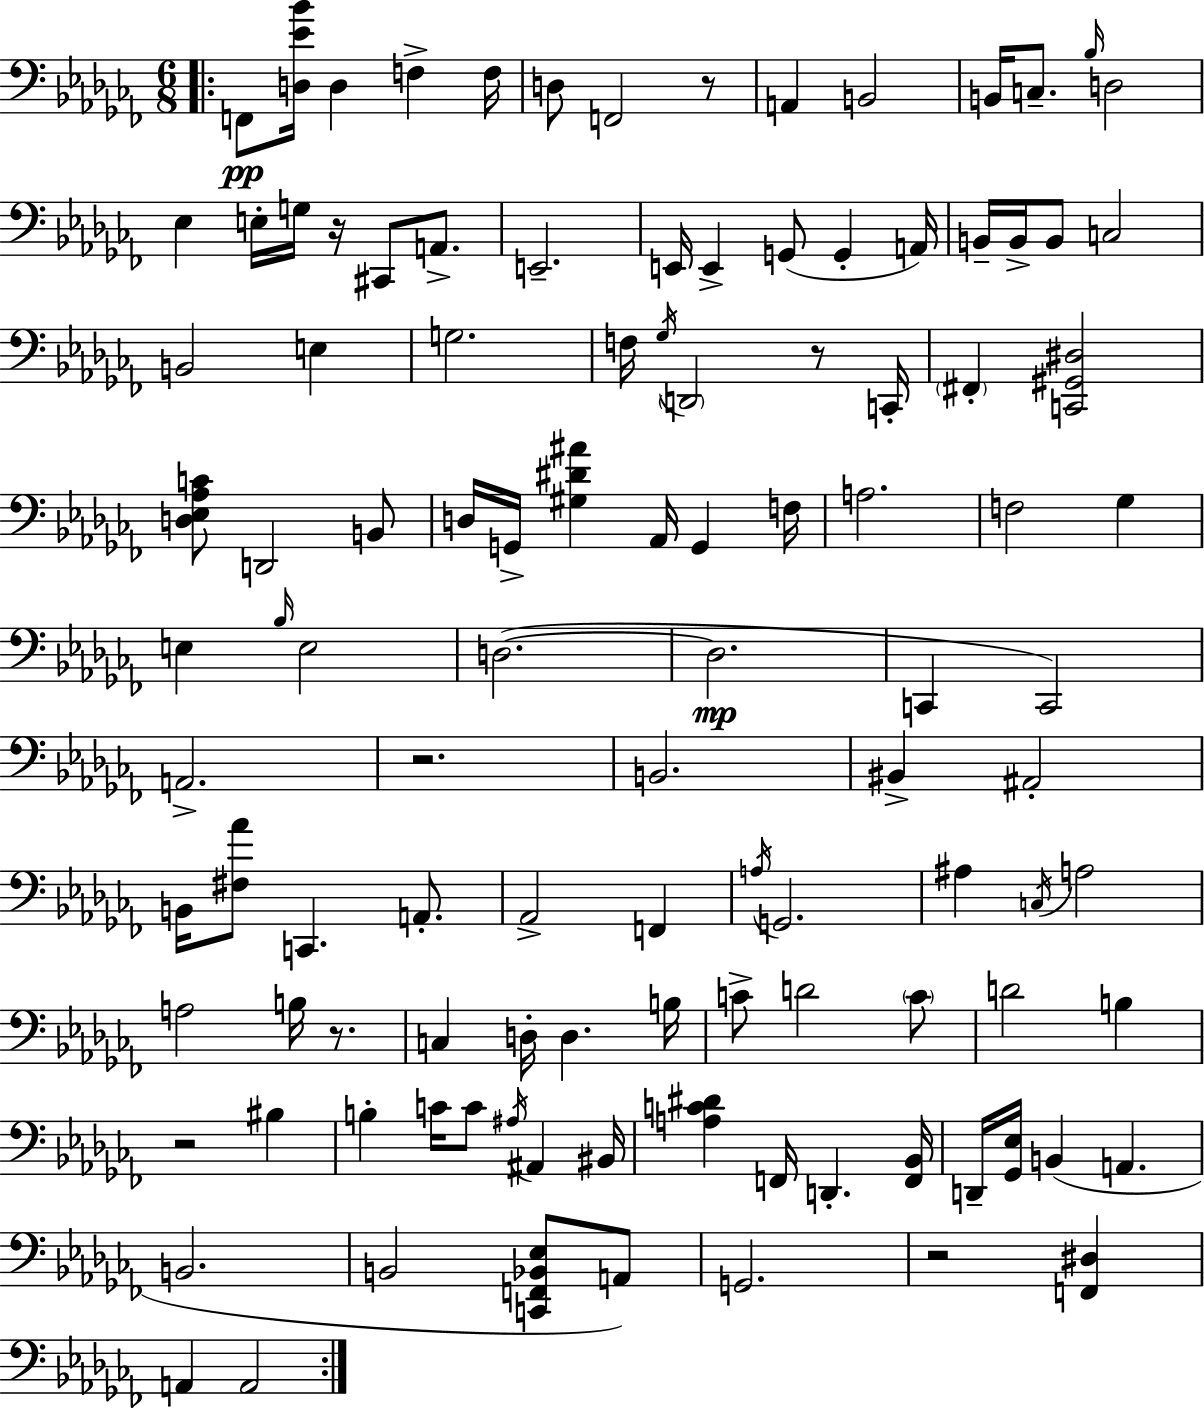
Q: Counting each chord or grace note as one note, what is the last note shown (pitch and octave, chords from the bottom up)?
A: A2